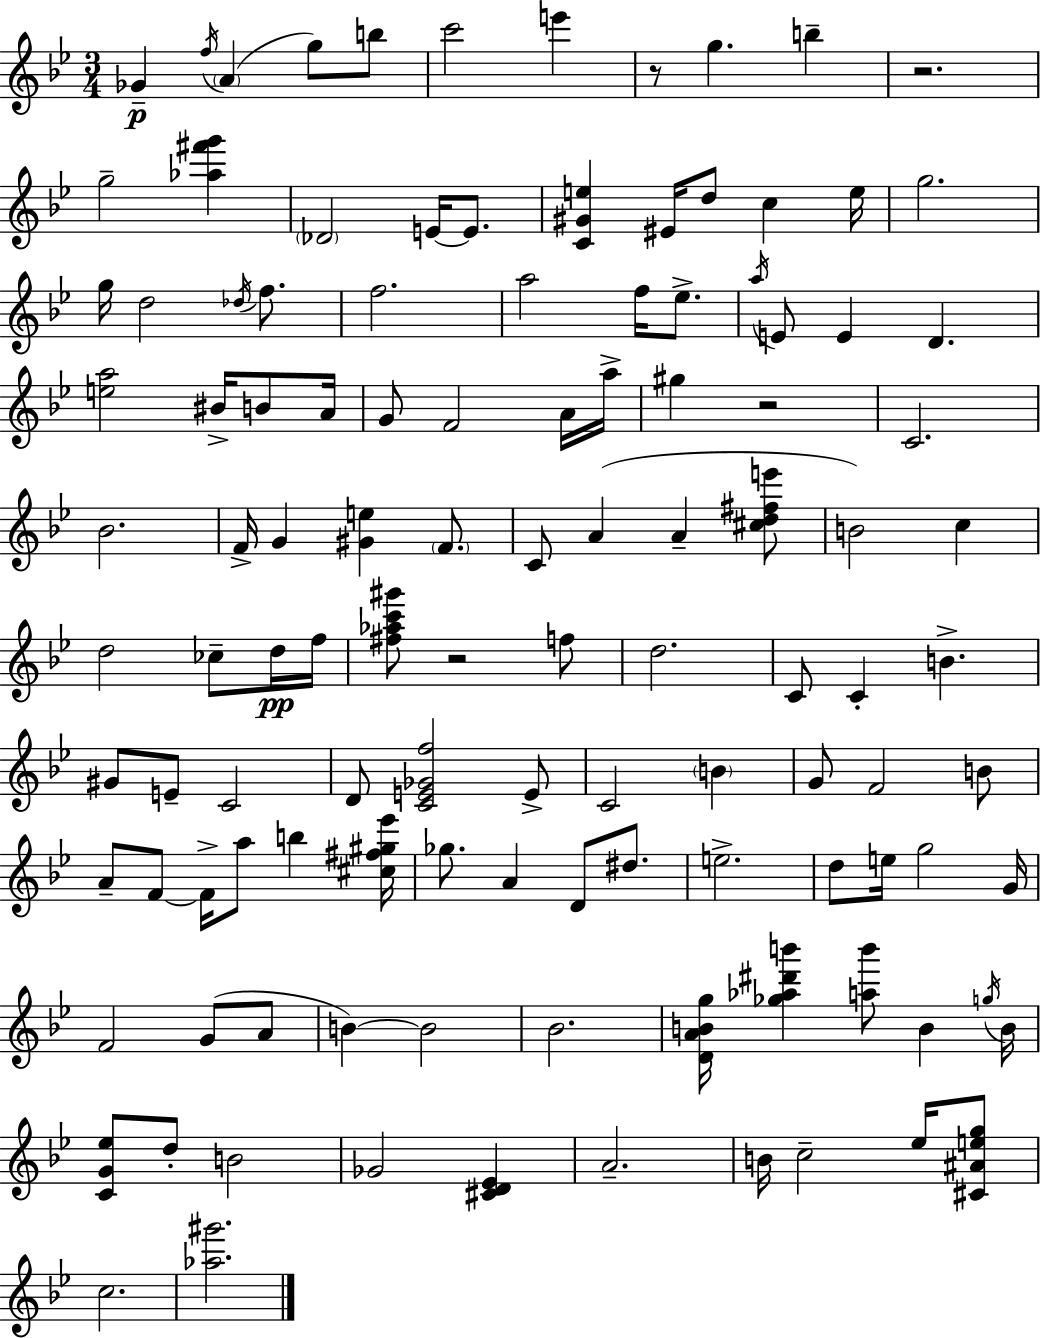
X:1
T:
M:3/4
L:1/8
K:Bb
!p!!tenuto!_G2 {/f/2} (A2 =g) =b | c'4 =e'2 | z g3 !tenuto!=b2 | z6 |
!tenuto!g4 [_a^f'g']2 | _D4 =E/2- =E3/2 | [C^G=e]2 ^E/2 d c2 =e/2 | g6 |
g/2 d4 {/_d/2} f3/2 | f6 | a4 f/2 !accent!e3/2 | {/a/2} =E =E2 D3 |
[=ea]4 !accent!^B/2 =B A/2 | G F4 A/2 !accent!a/2 | ^g2 z4 | C6 |
B6 | !accent!F/2 G2 [^G=e]2 F3/2 | C (A2 !tenuto!A2 [^cd^f=e'] | =B4) c2 |
d4 !tenuto!_c !pp!d/2 f/2 | [^f_ac'^g'] z4 =f | d6 | C .C2 !accent!=B3 |
^G !tenuto!=E C4 | D [C=E_Gf]4 !accent!=E | C4 =B2 | G F4 =B |
!tenuto!A F- !accent!F/2 a =b2 [^c^f^ge']/2 | _g3/2 A2 D ^d3/2 | !accent!=e6 | d =e/2 g4 G/2 |
F4 (G A | =B2-) =B4 | B6 | [DA=Bg]/2 [_g_a^d'=b']2 [=a=b'] =B2 {/=g/2} =B/2 |
[CGe] .d =B4 | _G4 [^CDE]2 | !tenuto!A6 | =B/2 !tenuto!c4 e/2 [^C^A=eg] |
c6 | [_a^g']6 |]